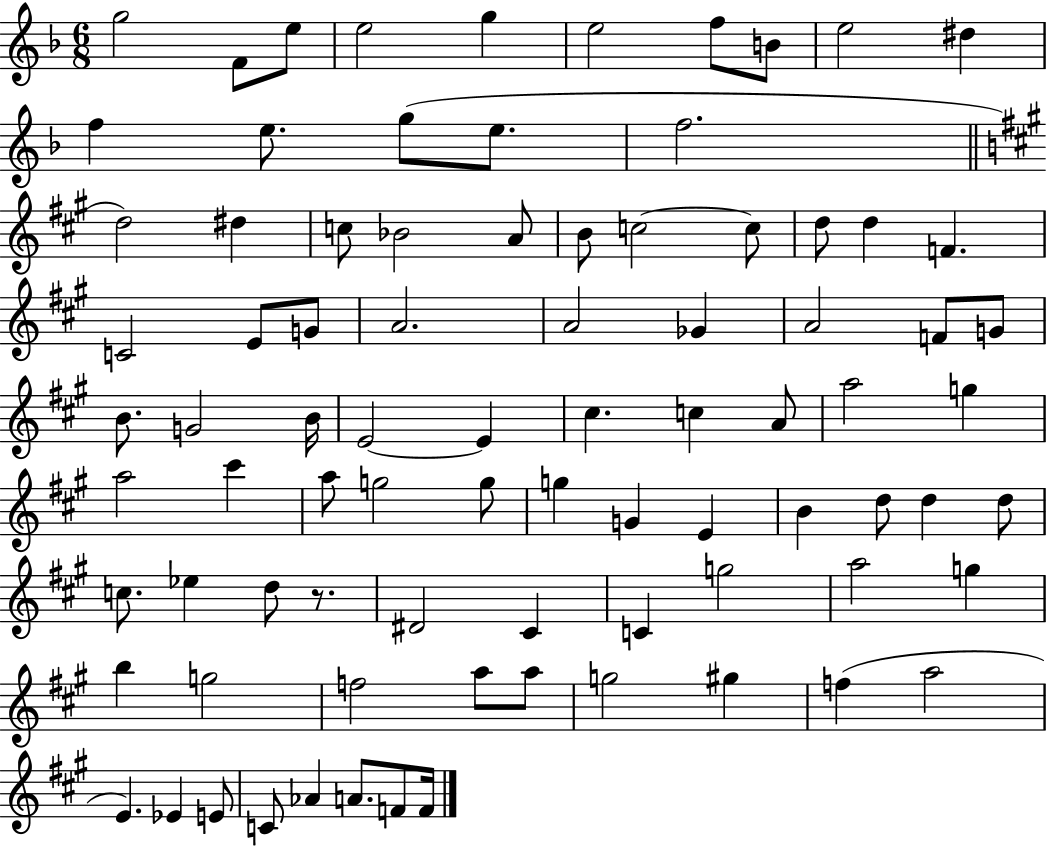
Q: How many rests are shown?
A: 1